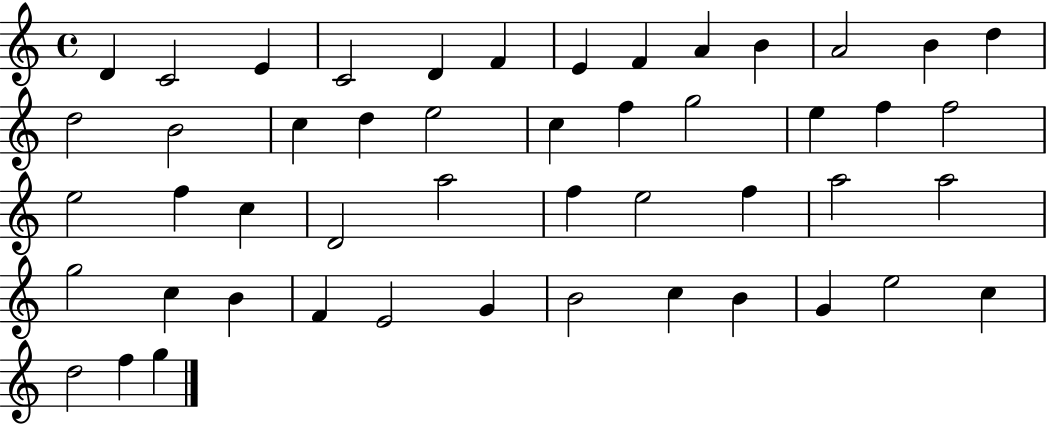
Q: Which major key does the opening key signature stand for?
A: C major